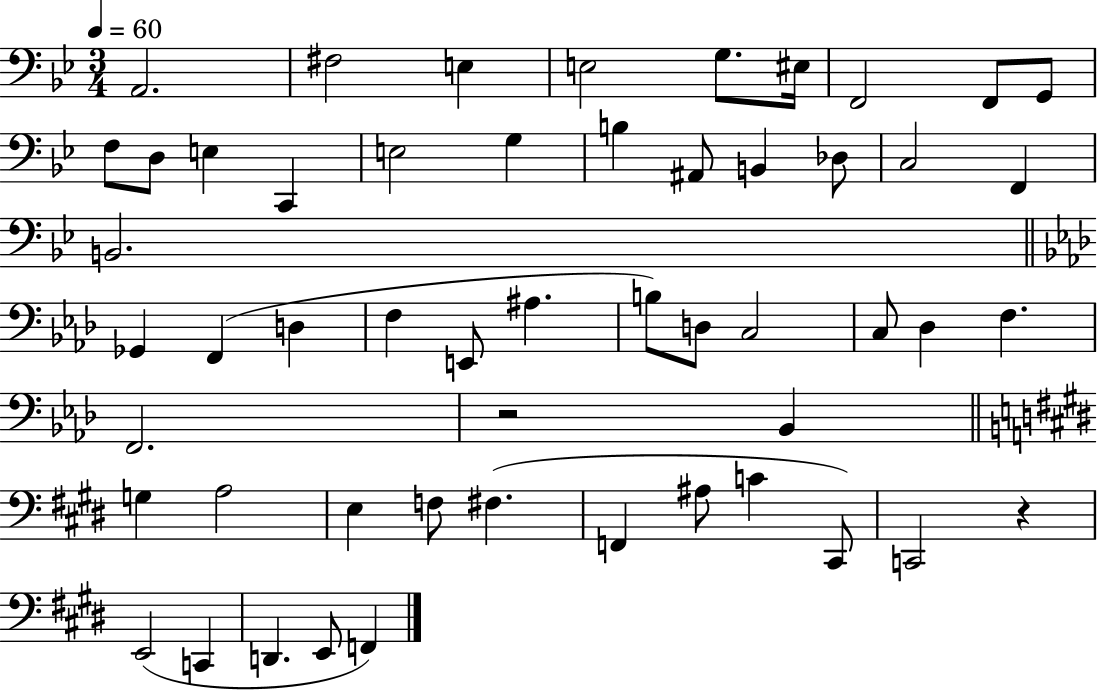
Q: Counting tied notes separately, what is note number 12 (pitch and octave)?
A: E3